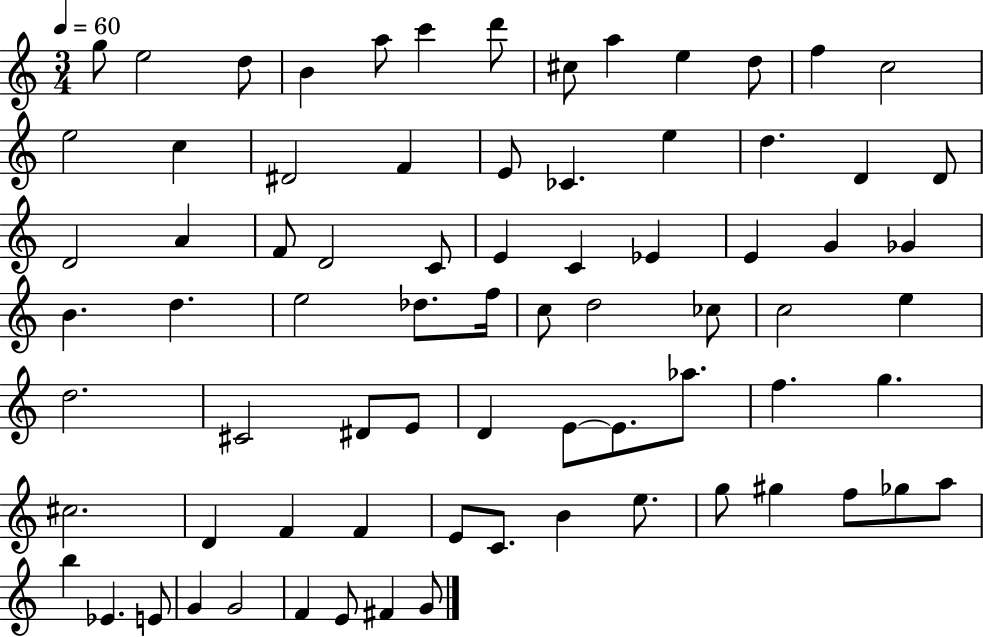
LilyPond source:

{
  \clef treble
  \numericTimeSignature
  \time 3/4
  \key c \major
  \tempo 4 = 60
  g''8 e''2 d''8 | b'4 a''8 c'''4 d'''8 | cis''8 a''4 e''4 d''8 | f''4 c''2 | \break e''2 c''4 | dis'2 f'4 | e'8 ces'4. e''4 | d''4. d'4 d'8 | \break d'2 a'4 | f'8 d'2 c'8 | e'4 c'4 ees'4 | e'4 g'4 ges'4 | \break b'4. d''4. | e''2 des''8. f''16 | c''8 d''2 ces''8 | c''2 e''4 | \break d''2. | cis'2 dis'8 e'8 | d'4 e'8~ e'8. aes''8. | f''4. g''4. | \break cis''2. | d'4 f'4 f'4 | e'8 c'8. b'4 e''8. | g''8 gis''4 f''8 ges''8 a''8 | \break b''4 ees'4. e'8 | g'4 g'2 | f'4 e'8 fis'4 g'8 | \bar "|."
}